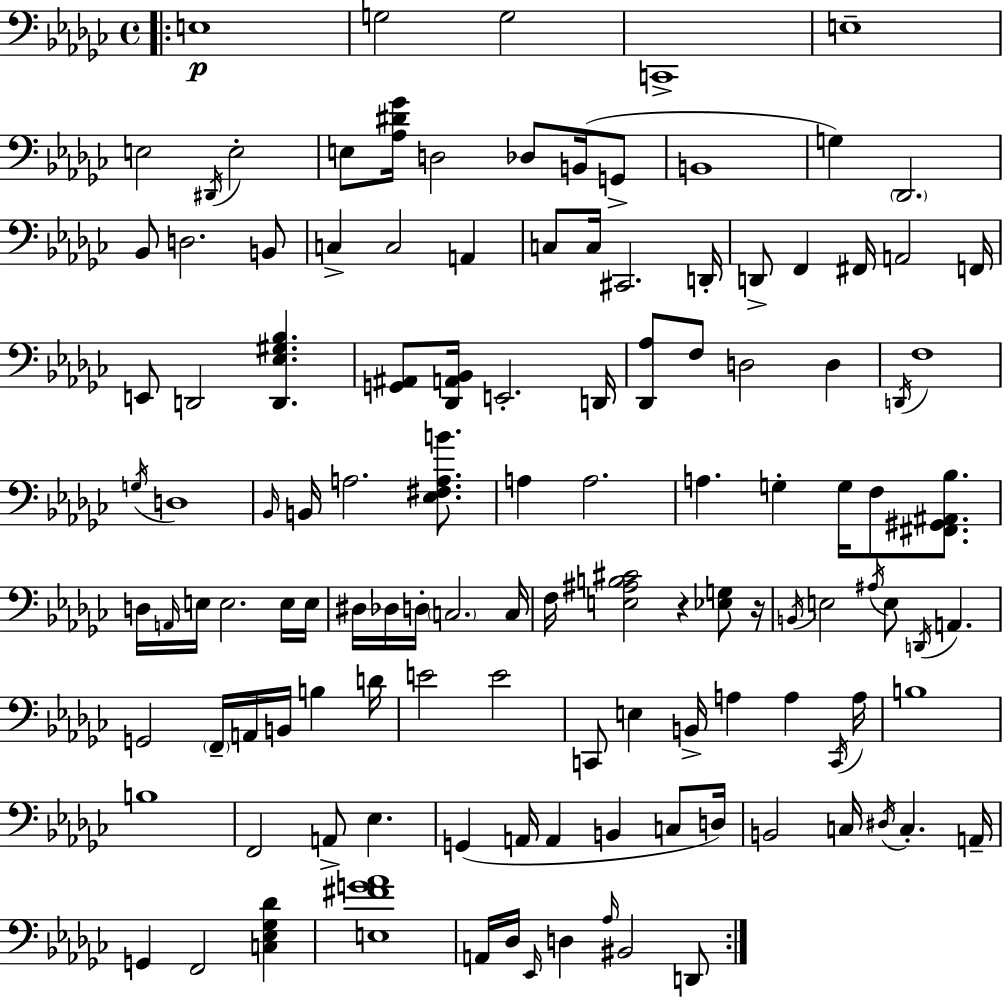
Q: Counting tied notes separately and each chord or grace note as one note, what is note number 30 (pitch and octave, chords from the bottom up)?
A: F#2